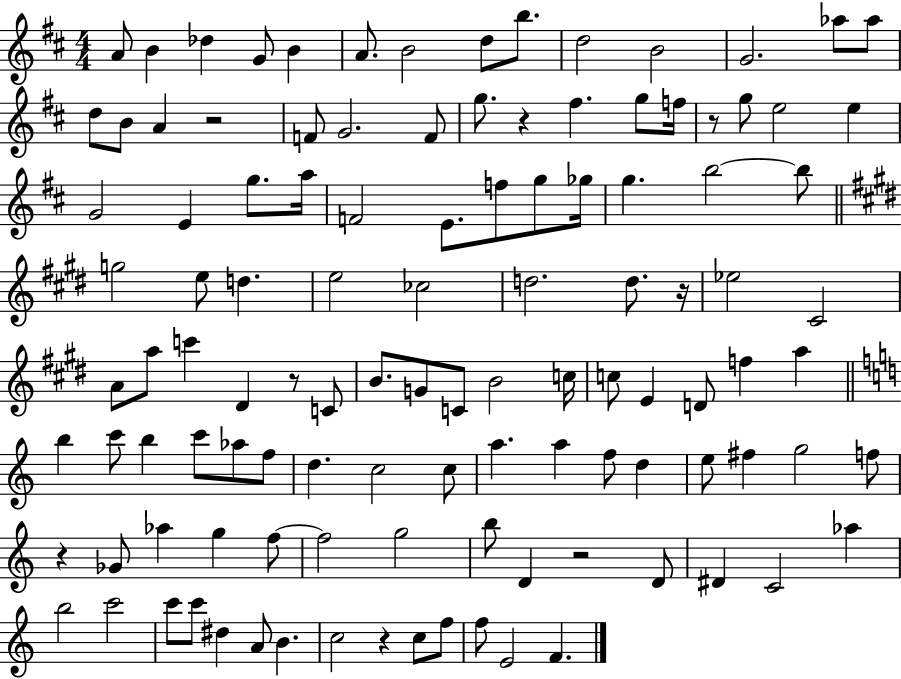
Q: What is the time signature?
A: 4/4